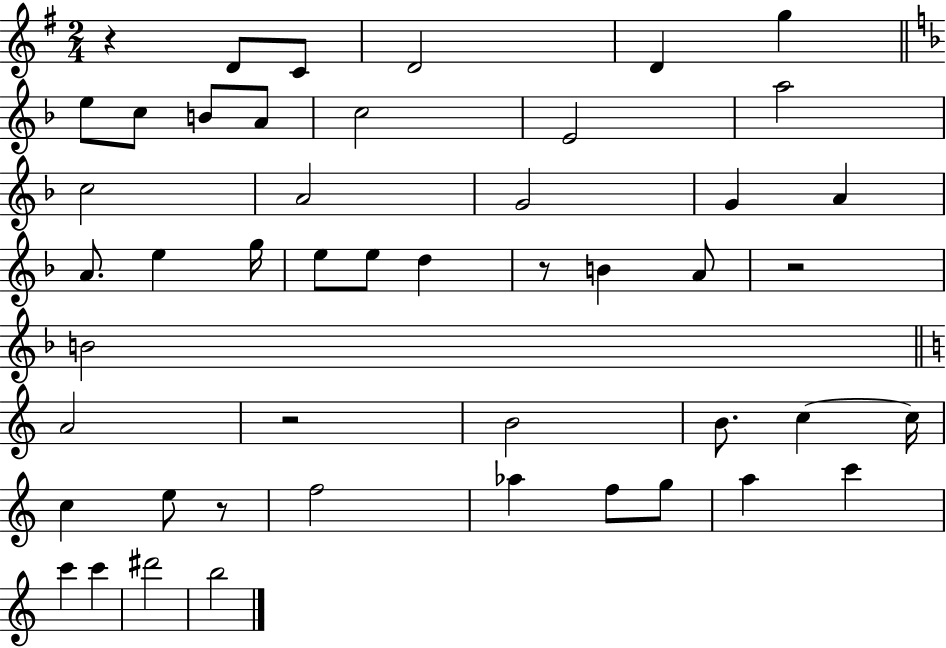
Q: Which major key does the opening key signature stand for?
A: G major